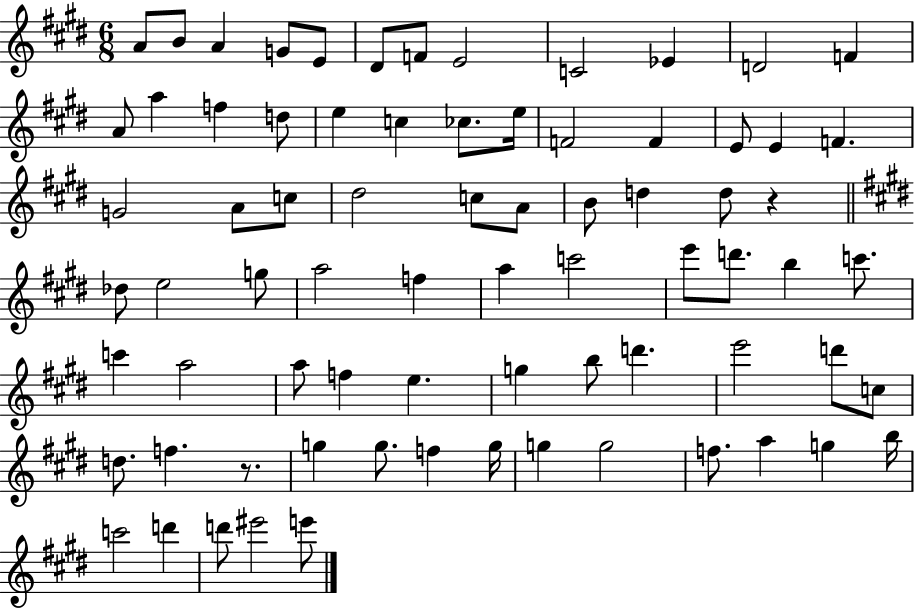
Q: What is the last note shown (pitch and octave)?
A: E6